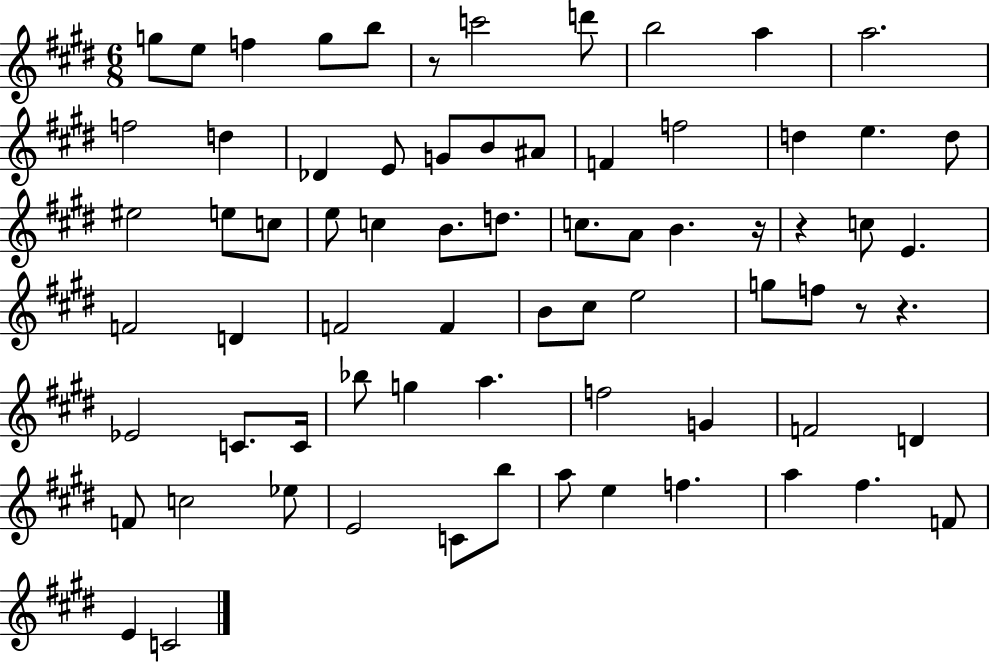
G5/e E5/e F5/q G5/e B5/e R/e C6/h D6/e B5/h A5/q A5/h. F5/h D5/q Db4/q E4/e G4/e B4/e A#4/e F4/q F5/h D5/q E5/q. D5/e E#5/h E5/e C5/e E5/e C5/q B4/e. D5/e. C5/e. A4/e B4/q. R/s R/q C5/e E4/q. F4/h D4/q F4/h F4/q B4/e C#5/e E5/h G5/e F5/e R/e R/q. Eb4/h C4/e. C4/s Bb5/e G5/q A5/q. F5/h G4/q F4/h D4/q F4/e C5/h Eb5/e E4/h C4/e B5/e A5/e E5/q F5/q. A5/q F#5/q. F4/e E4/q C4/h